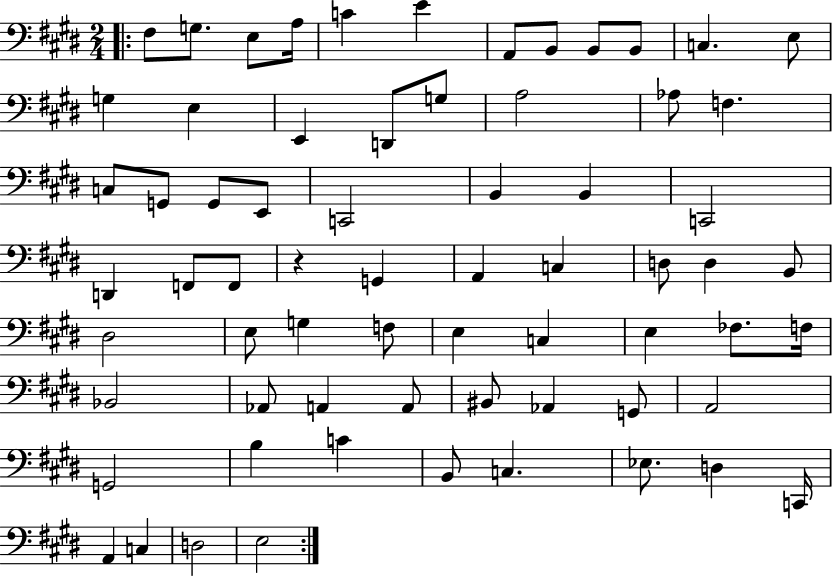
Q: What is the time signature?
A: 2/4